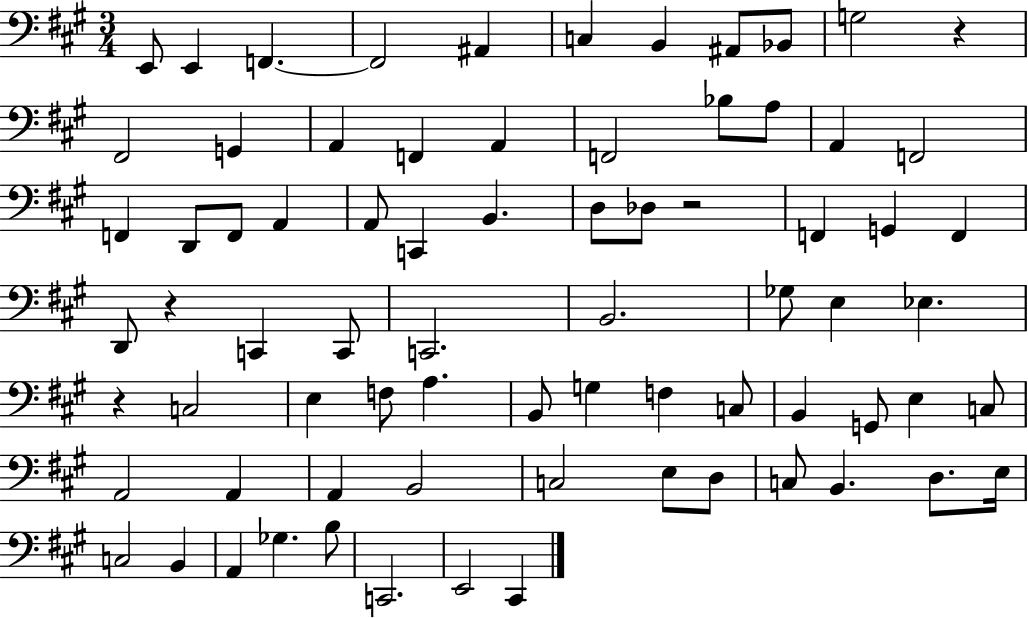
X:1
T:
M:3/4
L:1/8
K:A clef=bass
E,, E,,2 =F,,3- | =F,,4 ^A,,2 | =C,2 B,,2 ^A,, _B,, | =G,4 z2 |
F,,4 =G,,2 | A,,2 =F,,2 A,,2 | =F,,4 _B, A, | A,,2 =F,,4 |
=F,,2 D,, =F,, A,,2 | A,, =C,,2 B,,3 | D, _D, z4 | =F,,2 =G,,2 =F,,2 |
D,, z2 =C,,2 =C,, | =C,,6 | B,,6 | _G, E,2 _E,3 |
z2 =C,4 | E,2 =F, A,3 | B,, =G,2 =F,2 =C, | B,,2 =G,, E,2 =C, |
A,,4 A,,2 | A,,2 B,,4 | =C,4 E, D, | =C, B,,3 D,3/2 E,/2 |
=C,4 B,,2 | A,,2 _G,3 B, | =C,,6 | E,,4 C,,2 |]